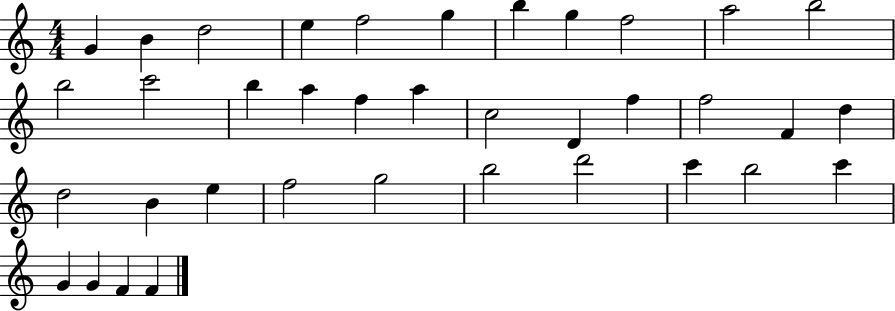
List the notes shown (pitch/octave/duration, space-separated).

G4/q B4/q D5/h E5/q F5/h G5/q B5/q G5/q F5/h A5/h B5/h B5/h C6/h B5/q A5/q F5/q A5/q C5/h D4/q F5/q F5/h F4/q D5/q D5/h B4/q E5/q F5/h G5/h B5/h D6/h C6/q B5/h C6/q G4/q G4/q F4/q F4/q